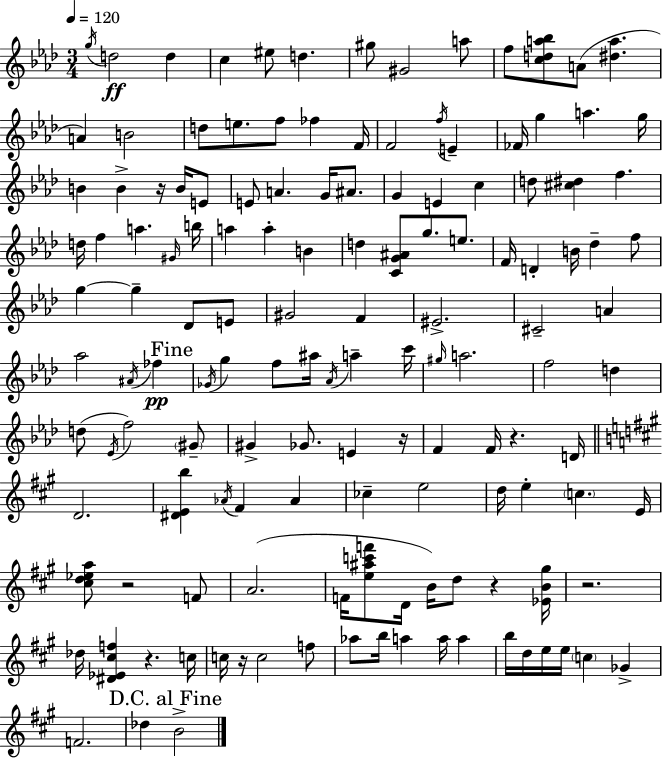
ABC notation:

X:1
T:
M:3/4
L:1/8
Q:1/4=120
K:Ab
{/g/2} !ff!=d4 =d2 | c2 ^e =d3 | ^g ^G4 =a | f [c=d=ab] (=A [^d=a]3 |
=A2) =B4 | =d =e3/2 f _f2 =F/2 | F4 {/f/2} !tenuto!=E2 | _F/2 g2 =a3 g/2 |
=B2 !accent!=B2 z/2 =B/2 =E | =E =A3 G/2 ^A3/2 | G2 =E2 c2 | =d [^c^d]2 f3 |
=d/2 f2 =a3 {^G/2} =b/2 | =a2 .=a2 =B2 | =d2 [CG^A] g3/2 =e3/2 | F/2 .=D2 =B/2 !tenuto!_d2 f |
g2- !tenuto!g2 D =E | ^G4 F2 | !accent!^E6 | !tenuto!^C4 =A2 |
a4 {/^A/2} !pp!_f2 "^Fine"| {/_G/2} =g2 f ^a/2 {/_A/2} !tenuto!=a2 c'/2 | {^g/2} =a6 | f4 =d2 |
(=d {/E/2} f4) !tenuto!^G | !accent!^G2 _G3/2 =E2 z/2 | F2 F/2 z3 =D/2 ||
K:A
D6 | [^DEb]2 {/_A/2} F2 _A2 | !tenuto!_c2 e4 | d/2 .e2 =c3 E/2 |
[cd_ea] z4 =F | (A6 | =F/2 [e^a=c'=f'] D/2 B/2) d z2 [_EBg]/2 | z6 |
_d/2 [^D_Ec=f]2 z3 =c/2 | =c/2 z/2 =c4 =f | _a b/2 =a2 =a/2 =a2 | b/2 d/2 e/2 e/2 =c2 !accent!_G2 |
=F6 | _d2 !accent!B4 "^D.C. al Fine"|]